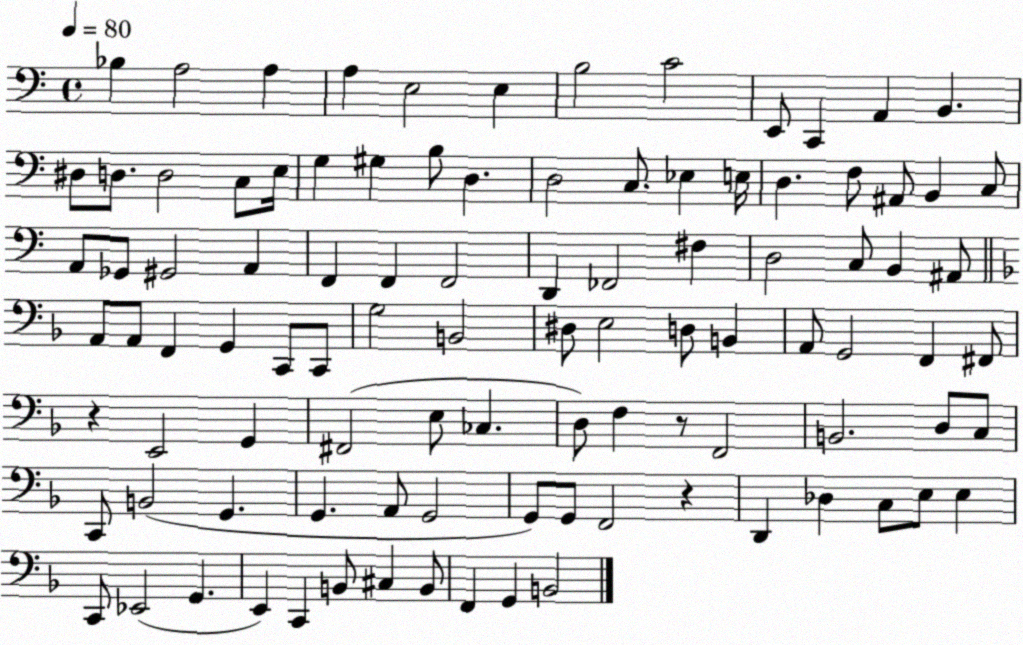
X:1
T:
M:C
L:1/8
Q:1/4=80
K:C clef=bass
_B,2 A,4 A,2 | A,2 E,4 E,2 | B,4 C4 | E,, C,,2 A,,2 B,,3 |
^D, =D,3/2 =D,4 C, E,/2 | G,2 ^G,2 B, D,3 | D,4 C,3/2 _E,2 =E,/2 | D,3 F, ^A,, B,,2 C, |
A,, _G,, ^G,,4 A,,2 | F,,2 F,,2 F,,4 | D,,2 _F,,4 ^F,2 | D,4 C, B,,2 ^A,, ||
K:Dm clef=bass
A,, A,, F,,2 G,,2 C,, C,, | G,4 =B,,4 | ^D, E,4 =D, =B,,2 | A,, G,,4 F,,2 ^F,, |
z2 E,,4 G,,2 | (^F,,4 E, _C,3 | D,) F,2 z F,,4 | =B,,6 D, C, |
C,, (=B,,4 G,,3 | G,,3 A,, G,,4 | G,,) G,, F,,4 z2 | D,,2 _D,2 C, E, E,2 |
C,, (_E,,4 G,,3 | E,,2) C,,2 =B,, ^C,2 =B,, | F,,2 G,,2 =B,,4 |]